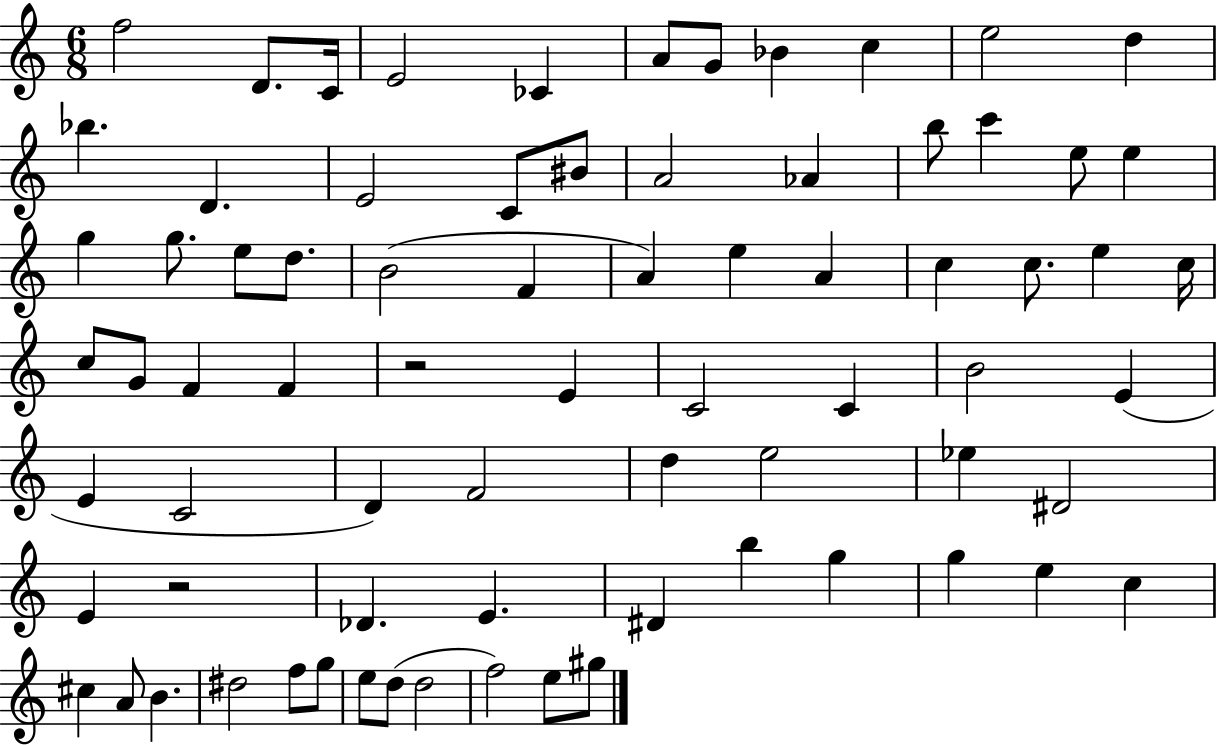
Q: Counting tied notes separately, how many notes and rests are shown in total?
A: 75